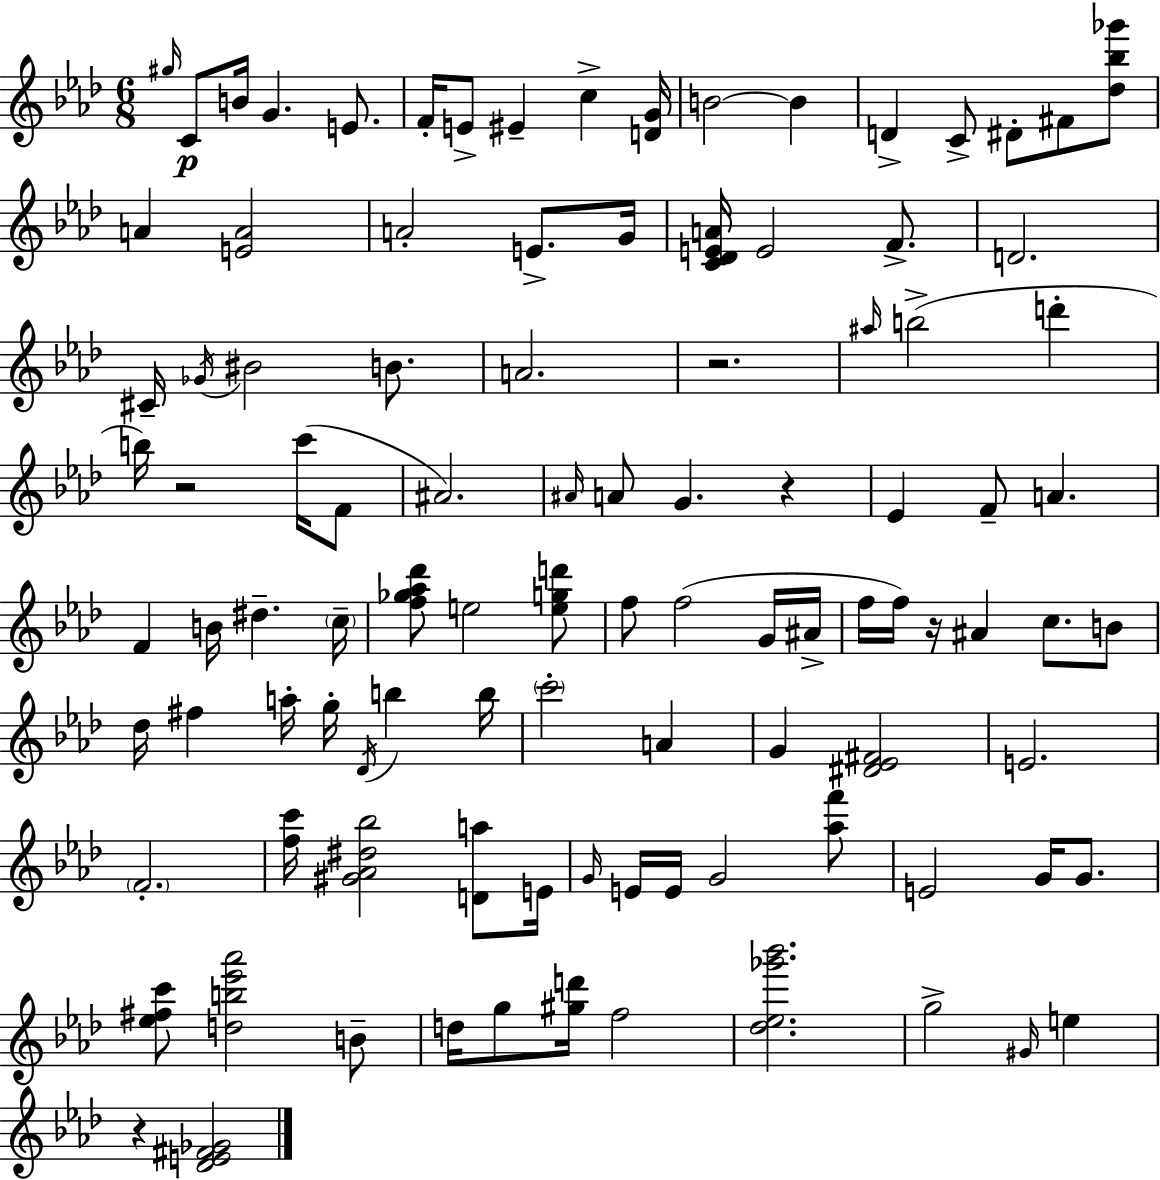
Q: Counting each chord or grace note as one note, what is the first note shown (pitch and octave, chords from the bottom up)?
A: G#5